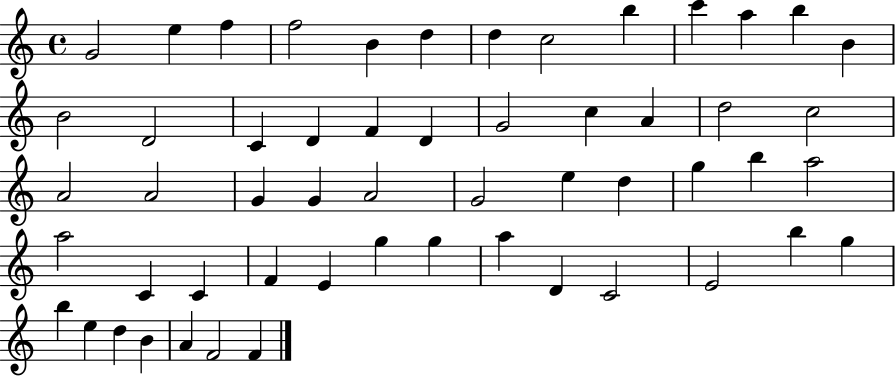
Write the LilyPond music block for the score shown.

{
  \clef treble
  \time 4/4
  \defaultTimeSignature
  \key c \major
  g'2 e''4 f''4 | f''2 b'4 d''4 | d''4 c''2 b''4 | c'''4 a''4 b''4 b'4 | \break b'2 d'2 | c'4 d'4 f'4 d'4 | g'2 c''4 a'4 | d''2 c''2 | \break a'2 a'2 | g'4 g'4 a'2 | g'2 e''4 d''4 | g''4 b''4 a''2 | \break a''2 c'4 c'4 | f'4 e'4 g''4 g''4 | a''4 d'4 c'2 | e'2 b''4 g''4 | \break b''4 e''4 d''4 b'4 | a'4 f'2 f'4 | \bar "|."
}